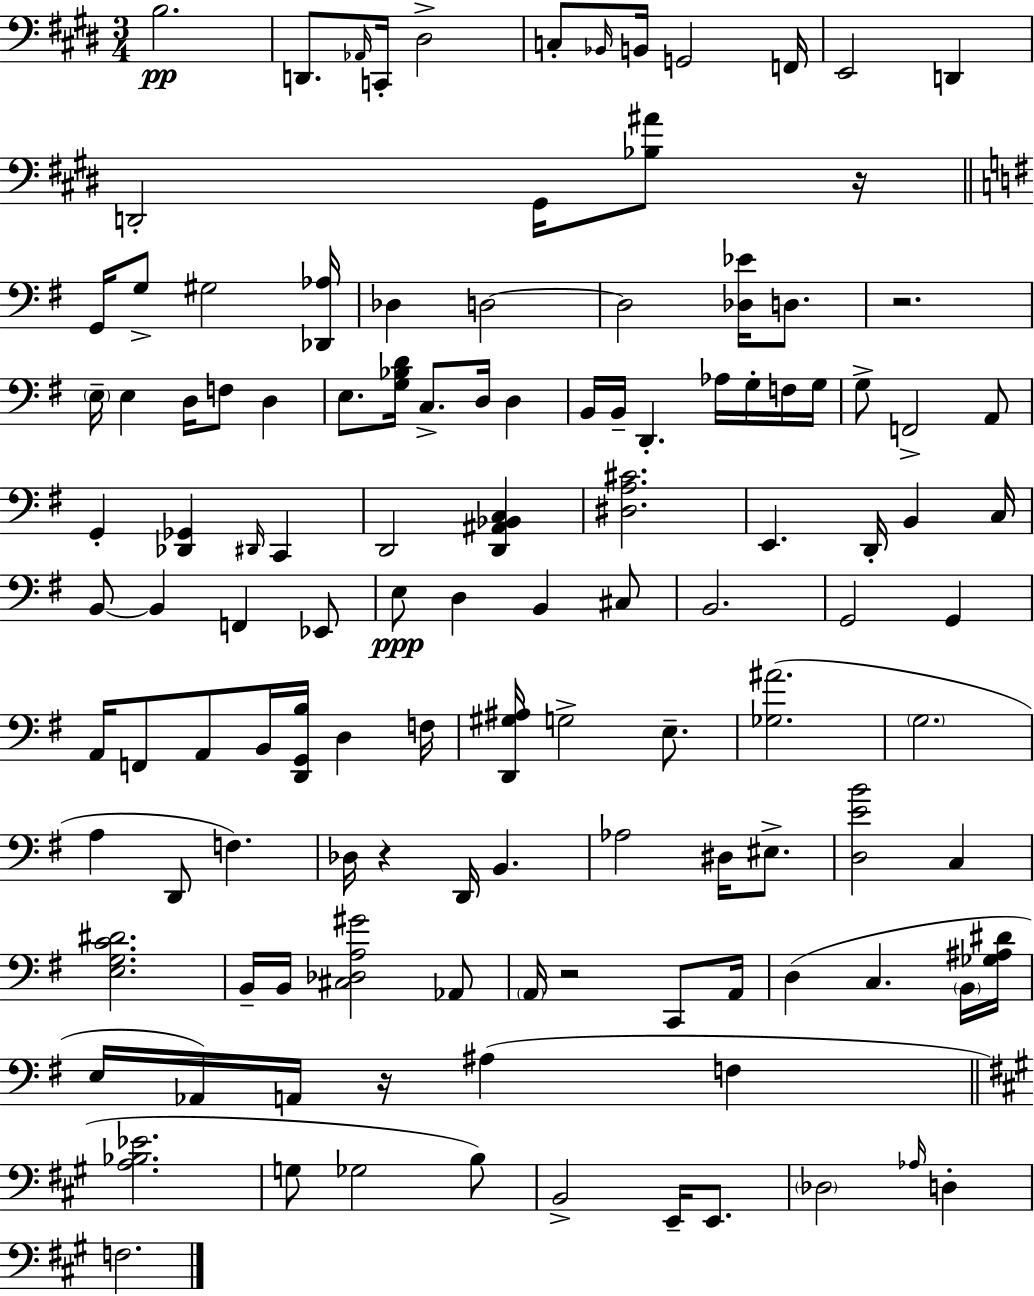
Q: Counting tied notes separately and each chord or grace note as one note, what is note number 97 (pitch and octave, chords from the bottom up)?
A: A2